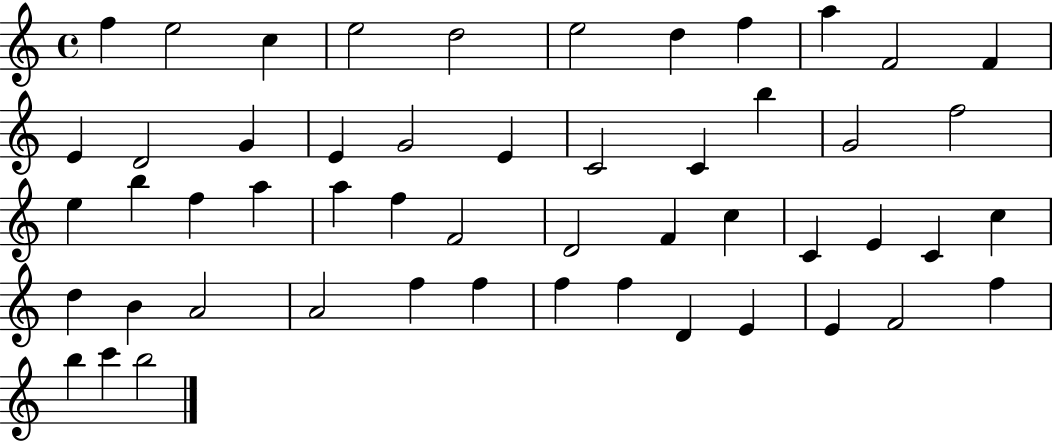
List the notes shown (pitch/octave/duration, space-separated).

F5/q E5/h C5/q E5/h D5/h E5/h D5/q F5/q A5/q F4/h F4/q E4/q D4/h G4/q E4/q G4/h E4/q C4/h C4/q B5/q G4/h F5/h E5/q B5/q F5/q A5/q A5/q F5/q F4/h D4/h F4/q C5/q C4/q E4/q C4/q C5/q D5/q B4/q A4/h A4/h F5/q F5/q F5/q F5/q D4/q E4/q E4/q F4/h F5/q B5/q C6/q B5/h